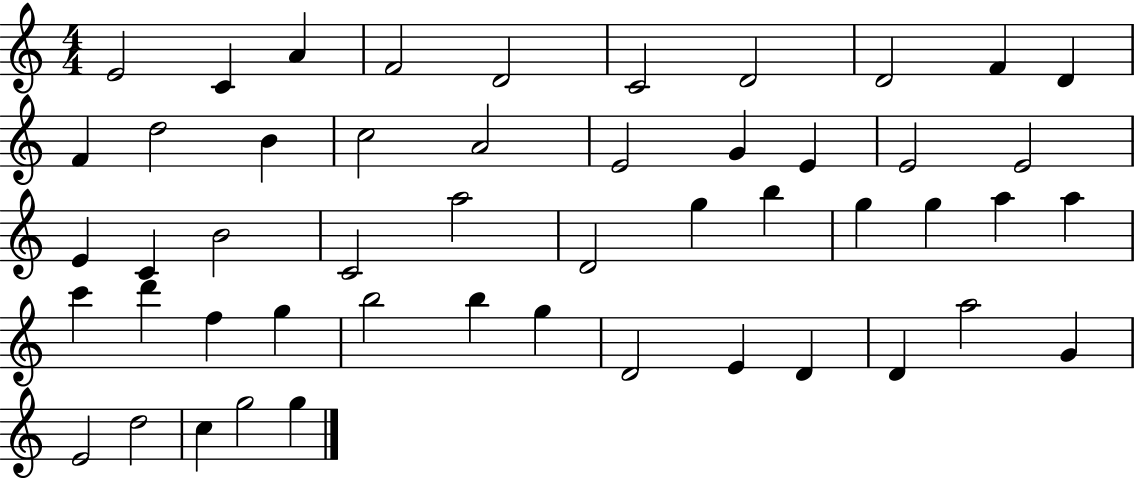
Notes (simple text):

E4/h C4/q A4/q F4/h D4/h C4/h D4/h D4/h F4/q D4/q F4/q D5/h B4/q C5/h A4/h E4/h G4/q E4/q E4/h E4/h E4/q C4/q B4/h C4/h A5/h D4/h G5/q B5/q G5/q G5/q A5/q A5/q C6/q D6/q F5/q G5/q B5/h B5/q G5/q D4/h E4/q D4/q D4/q A5/h G4/q E4/h D5/h C5/q G5/h G5/q